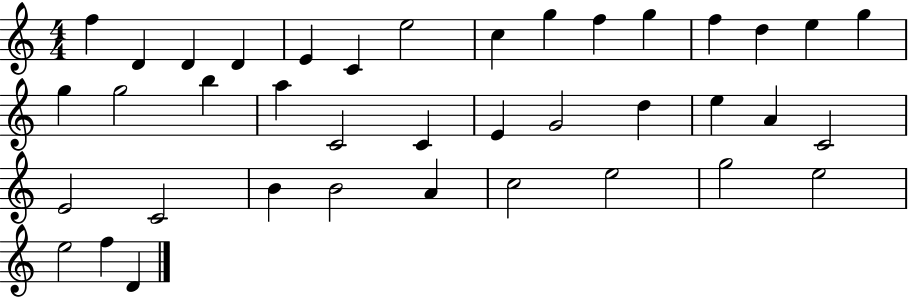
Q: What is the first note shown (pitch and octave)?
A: F5